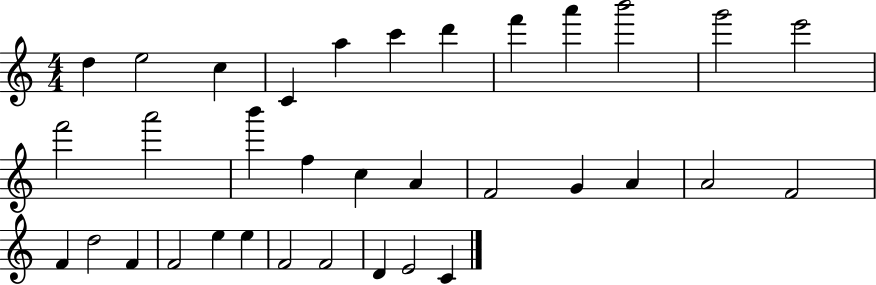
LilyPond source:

{
  \clef treble
  \numericTimeSignature
  \time 4/4
  \key c \major
  d''4 e''2 c''4 | c'4 a''4 c'''4 d'''4 | f'''4 a'''4 b'''2 | g'''2 e'''2 | \break f'''2 a'''2 | b'''4 f''4 c''4 a'4 | f'2 g'4 a'4 | a'2 f'2 | \break f'4 d''2 f'4 | f'2 e''4 e''4 | f'2 f'2 | d'4 e'2 c'4 | \break \bar "|."
}